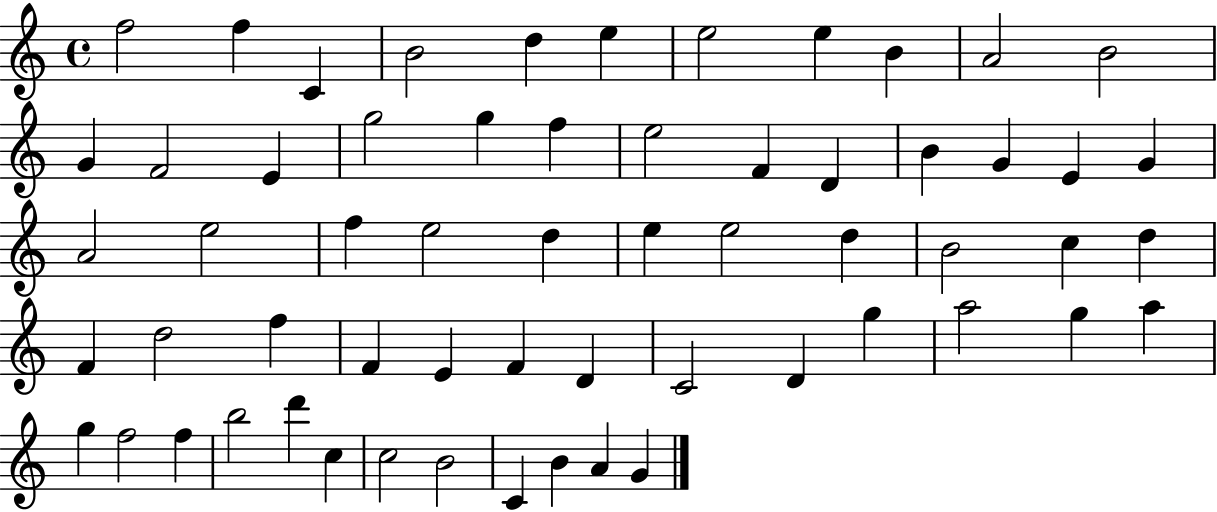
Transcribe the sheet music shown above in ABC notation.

X:1
T:
M:C
L:1/8
K:C
f4 f2 C2 | B4 d2 e2 | e4 e2 B2 | A4 B4 |
G2 F4 E2 | g4 g2 f2 | e4 F2 D2 | B2 G2 E2 G2 |
A4 e4 | f2 e4 d2 | e2 e4 d2 | B4 c2 d2 |
F2 d4 f2 | F2 E2 F2 D2 | C4 D2 g2 | a4 g2 a2 |
g2 f4 f2 | b4 d'2 c2 | c4 B4 | C2 B2 A2 G2 |]